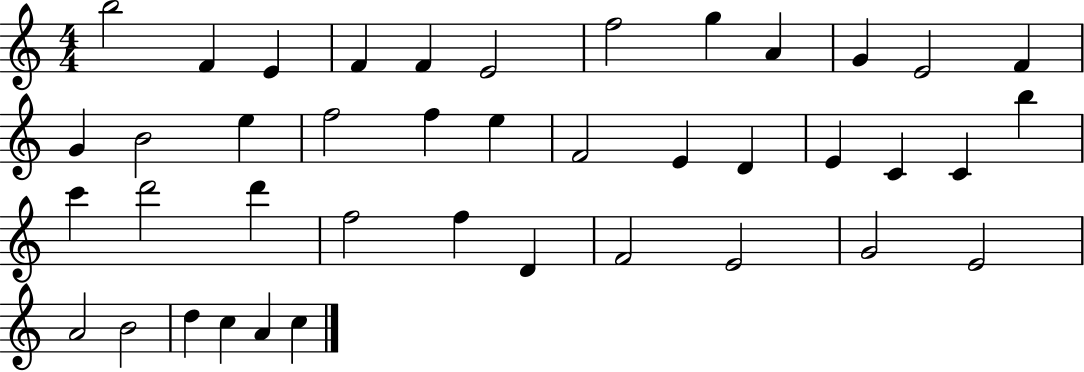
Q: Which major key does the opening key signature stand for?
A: C major